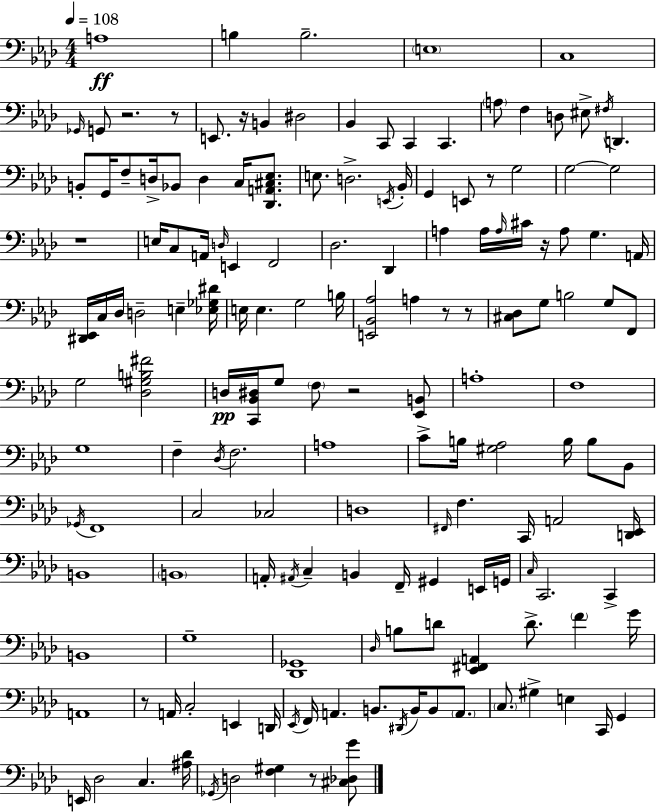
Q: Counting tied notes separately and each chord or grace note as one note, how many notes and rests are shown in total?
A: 159